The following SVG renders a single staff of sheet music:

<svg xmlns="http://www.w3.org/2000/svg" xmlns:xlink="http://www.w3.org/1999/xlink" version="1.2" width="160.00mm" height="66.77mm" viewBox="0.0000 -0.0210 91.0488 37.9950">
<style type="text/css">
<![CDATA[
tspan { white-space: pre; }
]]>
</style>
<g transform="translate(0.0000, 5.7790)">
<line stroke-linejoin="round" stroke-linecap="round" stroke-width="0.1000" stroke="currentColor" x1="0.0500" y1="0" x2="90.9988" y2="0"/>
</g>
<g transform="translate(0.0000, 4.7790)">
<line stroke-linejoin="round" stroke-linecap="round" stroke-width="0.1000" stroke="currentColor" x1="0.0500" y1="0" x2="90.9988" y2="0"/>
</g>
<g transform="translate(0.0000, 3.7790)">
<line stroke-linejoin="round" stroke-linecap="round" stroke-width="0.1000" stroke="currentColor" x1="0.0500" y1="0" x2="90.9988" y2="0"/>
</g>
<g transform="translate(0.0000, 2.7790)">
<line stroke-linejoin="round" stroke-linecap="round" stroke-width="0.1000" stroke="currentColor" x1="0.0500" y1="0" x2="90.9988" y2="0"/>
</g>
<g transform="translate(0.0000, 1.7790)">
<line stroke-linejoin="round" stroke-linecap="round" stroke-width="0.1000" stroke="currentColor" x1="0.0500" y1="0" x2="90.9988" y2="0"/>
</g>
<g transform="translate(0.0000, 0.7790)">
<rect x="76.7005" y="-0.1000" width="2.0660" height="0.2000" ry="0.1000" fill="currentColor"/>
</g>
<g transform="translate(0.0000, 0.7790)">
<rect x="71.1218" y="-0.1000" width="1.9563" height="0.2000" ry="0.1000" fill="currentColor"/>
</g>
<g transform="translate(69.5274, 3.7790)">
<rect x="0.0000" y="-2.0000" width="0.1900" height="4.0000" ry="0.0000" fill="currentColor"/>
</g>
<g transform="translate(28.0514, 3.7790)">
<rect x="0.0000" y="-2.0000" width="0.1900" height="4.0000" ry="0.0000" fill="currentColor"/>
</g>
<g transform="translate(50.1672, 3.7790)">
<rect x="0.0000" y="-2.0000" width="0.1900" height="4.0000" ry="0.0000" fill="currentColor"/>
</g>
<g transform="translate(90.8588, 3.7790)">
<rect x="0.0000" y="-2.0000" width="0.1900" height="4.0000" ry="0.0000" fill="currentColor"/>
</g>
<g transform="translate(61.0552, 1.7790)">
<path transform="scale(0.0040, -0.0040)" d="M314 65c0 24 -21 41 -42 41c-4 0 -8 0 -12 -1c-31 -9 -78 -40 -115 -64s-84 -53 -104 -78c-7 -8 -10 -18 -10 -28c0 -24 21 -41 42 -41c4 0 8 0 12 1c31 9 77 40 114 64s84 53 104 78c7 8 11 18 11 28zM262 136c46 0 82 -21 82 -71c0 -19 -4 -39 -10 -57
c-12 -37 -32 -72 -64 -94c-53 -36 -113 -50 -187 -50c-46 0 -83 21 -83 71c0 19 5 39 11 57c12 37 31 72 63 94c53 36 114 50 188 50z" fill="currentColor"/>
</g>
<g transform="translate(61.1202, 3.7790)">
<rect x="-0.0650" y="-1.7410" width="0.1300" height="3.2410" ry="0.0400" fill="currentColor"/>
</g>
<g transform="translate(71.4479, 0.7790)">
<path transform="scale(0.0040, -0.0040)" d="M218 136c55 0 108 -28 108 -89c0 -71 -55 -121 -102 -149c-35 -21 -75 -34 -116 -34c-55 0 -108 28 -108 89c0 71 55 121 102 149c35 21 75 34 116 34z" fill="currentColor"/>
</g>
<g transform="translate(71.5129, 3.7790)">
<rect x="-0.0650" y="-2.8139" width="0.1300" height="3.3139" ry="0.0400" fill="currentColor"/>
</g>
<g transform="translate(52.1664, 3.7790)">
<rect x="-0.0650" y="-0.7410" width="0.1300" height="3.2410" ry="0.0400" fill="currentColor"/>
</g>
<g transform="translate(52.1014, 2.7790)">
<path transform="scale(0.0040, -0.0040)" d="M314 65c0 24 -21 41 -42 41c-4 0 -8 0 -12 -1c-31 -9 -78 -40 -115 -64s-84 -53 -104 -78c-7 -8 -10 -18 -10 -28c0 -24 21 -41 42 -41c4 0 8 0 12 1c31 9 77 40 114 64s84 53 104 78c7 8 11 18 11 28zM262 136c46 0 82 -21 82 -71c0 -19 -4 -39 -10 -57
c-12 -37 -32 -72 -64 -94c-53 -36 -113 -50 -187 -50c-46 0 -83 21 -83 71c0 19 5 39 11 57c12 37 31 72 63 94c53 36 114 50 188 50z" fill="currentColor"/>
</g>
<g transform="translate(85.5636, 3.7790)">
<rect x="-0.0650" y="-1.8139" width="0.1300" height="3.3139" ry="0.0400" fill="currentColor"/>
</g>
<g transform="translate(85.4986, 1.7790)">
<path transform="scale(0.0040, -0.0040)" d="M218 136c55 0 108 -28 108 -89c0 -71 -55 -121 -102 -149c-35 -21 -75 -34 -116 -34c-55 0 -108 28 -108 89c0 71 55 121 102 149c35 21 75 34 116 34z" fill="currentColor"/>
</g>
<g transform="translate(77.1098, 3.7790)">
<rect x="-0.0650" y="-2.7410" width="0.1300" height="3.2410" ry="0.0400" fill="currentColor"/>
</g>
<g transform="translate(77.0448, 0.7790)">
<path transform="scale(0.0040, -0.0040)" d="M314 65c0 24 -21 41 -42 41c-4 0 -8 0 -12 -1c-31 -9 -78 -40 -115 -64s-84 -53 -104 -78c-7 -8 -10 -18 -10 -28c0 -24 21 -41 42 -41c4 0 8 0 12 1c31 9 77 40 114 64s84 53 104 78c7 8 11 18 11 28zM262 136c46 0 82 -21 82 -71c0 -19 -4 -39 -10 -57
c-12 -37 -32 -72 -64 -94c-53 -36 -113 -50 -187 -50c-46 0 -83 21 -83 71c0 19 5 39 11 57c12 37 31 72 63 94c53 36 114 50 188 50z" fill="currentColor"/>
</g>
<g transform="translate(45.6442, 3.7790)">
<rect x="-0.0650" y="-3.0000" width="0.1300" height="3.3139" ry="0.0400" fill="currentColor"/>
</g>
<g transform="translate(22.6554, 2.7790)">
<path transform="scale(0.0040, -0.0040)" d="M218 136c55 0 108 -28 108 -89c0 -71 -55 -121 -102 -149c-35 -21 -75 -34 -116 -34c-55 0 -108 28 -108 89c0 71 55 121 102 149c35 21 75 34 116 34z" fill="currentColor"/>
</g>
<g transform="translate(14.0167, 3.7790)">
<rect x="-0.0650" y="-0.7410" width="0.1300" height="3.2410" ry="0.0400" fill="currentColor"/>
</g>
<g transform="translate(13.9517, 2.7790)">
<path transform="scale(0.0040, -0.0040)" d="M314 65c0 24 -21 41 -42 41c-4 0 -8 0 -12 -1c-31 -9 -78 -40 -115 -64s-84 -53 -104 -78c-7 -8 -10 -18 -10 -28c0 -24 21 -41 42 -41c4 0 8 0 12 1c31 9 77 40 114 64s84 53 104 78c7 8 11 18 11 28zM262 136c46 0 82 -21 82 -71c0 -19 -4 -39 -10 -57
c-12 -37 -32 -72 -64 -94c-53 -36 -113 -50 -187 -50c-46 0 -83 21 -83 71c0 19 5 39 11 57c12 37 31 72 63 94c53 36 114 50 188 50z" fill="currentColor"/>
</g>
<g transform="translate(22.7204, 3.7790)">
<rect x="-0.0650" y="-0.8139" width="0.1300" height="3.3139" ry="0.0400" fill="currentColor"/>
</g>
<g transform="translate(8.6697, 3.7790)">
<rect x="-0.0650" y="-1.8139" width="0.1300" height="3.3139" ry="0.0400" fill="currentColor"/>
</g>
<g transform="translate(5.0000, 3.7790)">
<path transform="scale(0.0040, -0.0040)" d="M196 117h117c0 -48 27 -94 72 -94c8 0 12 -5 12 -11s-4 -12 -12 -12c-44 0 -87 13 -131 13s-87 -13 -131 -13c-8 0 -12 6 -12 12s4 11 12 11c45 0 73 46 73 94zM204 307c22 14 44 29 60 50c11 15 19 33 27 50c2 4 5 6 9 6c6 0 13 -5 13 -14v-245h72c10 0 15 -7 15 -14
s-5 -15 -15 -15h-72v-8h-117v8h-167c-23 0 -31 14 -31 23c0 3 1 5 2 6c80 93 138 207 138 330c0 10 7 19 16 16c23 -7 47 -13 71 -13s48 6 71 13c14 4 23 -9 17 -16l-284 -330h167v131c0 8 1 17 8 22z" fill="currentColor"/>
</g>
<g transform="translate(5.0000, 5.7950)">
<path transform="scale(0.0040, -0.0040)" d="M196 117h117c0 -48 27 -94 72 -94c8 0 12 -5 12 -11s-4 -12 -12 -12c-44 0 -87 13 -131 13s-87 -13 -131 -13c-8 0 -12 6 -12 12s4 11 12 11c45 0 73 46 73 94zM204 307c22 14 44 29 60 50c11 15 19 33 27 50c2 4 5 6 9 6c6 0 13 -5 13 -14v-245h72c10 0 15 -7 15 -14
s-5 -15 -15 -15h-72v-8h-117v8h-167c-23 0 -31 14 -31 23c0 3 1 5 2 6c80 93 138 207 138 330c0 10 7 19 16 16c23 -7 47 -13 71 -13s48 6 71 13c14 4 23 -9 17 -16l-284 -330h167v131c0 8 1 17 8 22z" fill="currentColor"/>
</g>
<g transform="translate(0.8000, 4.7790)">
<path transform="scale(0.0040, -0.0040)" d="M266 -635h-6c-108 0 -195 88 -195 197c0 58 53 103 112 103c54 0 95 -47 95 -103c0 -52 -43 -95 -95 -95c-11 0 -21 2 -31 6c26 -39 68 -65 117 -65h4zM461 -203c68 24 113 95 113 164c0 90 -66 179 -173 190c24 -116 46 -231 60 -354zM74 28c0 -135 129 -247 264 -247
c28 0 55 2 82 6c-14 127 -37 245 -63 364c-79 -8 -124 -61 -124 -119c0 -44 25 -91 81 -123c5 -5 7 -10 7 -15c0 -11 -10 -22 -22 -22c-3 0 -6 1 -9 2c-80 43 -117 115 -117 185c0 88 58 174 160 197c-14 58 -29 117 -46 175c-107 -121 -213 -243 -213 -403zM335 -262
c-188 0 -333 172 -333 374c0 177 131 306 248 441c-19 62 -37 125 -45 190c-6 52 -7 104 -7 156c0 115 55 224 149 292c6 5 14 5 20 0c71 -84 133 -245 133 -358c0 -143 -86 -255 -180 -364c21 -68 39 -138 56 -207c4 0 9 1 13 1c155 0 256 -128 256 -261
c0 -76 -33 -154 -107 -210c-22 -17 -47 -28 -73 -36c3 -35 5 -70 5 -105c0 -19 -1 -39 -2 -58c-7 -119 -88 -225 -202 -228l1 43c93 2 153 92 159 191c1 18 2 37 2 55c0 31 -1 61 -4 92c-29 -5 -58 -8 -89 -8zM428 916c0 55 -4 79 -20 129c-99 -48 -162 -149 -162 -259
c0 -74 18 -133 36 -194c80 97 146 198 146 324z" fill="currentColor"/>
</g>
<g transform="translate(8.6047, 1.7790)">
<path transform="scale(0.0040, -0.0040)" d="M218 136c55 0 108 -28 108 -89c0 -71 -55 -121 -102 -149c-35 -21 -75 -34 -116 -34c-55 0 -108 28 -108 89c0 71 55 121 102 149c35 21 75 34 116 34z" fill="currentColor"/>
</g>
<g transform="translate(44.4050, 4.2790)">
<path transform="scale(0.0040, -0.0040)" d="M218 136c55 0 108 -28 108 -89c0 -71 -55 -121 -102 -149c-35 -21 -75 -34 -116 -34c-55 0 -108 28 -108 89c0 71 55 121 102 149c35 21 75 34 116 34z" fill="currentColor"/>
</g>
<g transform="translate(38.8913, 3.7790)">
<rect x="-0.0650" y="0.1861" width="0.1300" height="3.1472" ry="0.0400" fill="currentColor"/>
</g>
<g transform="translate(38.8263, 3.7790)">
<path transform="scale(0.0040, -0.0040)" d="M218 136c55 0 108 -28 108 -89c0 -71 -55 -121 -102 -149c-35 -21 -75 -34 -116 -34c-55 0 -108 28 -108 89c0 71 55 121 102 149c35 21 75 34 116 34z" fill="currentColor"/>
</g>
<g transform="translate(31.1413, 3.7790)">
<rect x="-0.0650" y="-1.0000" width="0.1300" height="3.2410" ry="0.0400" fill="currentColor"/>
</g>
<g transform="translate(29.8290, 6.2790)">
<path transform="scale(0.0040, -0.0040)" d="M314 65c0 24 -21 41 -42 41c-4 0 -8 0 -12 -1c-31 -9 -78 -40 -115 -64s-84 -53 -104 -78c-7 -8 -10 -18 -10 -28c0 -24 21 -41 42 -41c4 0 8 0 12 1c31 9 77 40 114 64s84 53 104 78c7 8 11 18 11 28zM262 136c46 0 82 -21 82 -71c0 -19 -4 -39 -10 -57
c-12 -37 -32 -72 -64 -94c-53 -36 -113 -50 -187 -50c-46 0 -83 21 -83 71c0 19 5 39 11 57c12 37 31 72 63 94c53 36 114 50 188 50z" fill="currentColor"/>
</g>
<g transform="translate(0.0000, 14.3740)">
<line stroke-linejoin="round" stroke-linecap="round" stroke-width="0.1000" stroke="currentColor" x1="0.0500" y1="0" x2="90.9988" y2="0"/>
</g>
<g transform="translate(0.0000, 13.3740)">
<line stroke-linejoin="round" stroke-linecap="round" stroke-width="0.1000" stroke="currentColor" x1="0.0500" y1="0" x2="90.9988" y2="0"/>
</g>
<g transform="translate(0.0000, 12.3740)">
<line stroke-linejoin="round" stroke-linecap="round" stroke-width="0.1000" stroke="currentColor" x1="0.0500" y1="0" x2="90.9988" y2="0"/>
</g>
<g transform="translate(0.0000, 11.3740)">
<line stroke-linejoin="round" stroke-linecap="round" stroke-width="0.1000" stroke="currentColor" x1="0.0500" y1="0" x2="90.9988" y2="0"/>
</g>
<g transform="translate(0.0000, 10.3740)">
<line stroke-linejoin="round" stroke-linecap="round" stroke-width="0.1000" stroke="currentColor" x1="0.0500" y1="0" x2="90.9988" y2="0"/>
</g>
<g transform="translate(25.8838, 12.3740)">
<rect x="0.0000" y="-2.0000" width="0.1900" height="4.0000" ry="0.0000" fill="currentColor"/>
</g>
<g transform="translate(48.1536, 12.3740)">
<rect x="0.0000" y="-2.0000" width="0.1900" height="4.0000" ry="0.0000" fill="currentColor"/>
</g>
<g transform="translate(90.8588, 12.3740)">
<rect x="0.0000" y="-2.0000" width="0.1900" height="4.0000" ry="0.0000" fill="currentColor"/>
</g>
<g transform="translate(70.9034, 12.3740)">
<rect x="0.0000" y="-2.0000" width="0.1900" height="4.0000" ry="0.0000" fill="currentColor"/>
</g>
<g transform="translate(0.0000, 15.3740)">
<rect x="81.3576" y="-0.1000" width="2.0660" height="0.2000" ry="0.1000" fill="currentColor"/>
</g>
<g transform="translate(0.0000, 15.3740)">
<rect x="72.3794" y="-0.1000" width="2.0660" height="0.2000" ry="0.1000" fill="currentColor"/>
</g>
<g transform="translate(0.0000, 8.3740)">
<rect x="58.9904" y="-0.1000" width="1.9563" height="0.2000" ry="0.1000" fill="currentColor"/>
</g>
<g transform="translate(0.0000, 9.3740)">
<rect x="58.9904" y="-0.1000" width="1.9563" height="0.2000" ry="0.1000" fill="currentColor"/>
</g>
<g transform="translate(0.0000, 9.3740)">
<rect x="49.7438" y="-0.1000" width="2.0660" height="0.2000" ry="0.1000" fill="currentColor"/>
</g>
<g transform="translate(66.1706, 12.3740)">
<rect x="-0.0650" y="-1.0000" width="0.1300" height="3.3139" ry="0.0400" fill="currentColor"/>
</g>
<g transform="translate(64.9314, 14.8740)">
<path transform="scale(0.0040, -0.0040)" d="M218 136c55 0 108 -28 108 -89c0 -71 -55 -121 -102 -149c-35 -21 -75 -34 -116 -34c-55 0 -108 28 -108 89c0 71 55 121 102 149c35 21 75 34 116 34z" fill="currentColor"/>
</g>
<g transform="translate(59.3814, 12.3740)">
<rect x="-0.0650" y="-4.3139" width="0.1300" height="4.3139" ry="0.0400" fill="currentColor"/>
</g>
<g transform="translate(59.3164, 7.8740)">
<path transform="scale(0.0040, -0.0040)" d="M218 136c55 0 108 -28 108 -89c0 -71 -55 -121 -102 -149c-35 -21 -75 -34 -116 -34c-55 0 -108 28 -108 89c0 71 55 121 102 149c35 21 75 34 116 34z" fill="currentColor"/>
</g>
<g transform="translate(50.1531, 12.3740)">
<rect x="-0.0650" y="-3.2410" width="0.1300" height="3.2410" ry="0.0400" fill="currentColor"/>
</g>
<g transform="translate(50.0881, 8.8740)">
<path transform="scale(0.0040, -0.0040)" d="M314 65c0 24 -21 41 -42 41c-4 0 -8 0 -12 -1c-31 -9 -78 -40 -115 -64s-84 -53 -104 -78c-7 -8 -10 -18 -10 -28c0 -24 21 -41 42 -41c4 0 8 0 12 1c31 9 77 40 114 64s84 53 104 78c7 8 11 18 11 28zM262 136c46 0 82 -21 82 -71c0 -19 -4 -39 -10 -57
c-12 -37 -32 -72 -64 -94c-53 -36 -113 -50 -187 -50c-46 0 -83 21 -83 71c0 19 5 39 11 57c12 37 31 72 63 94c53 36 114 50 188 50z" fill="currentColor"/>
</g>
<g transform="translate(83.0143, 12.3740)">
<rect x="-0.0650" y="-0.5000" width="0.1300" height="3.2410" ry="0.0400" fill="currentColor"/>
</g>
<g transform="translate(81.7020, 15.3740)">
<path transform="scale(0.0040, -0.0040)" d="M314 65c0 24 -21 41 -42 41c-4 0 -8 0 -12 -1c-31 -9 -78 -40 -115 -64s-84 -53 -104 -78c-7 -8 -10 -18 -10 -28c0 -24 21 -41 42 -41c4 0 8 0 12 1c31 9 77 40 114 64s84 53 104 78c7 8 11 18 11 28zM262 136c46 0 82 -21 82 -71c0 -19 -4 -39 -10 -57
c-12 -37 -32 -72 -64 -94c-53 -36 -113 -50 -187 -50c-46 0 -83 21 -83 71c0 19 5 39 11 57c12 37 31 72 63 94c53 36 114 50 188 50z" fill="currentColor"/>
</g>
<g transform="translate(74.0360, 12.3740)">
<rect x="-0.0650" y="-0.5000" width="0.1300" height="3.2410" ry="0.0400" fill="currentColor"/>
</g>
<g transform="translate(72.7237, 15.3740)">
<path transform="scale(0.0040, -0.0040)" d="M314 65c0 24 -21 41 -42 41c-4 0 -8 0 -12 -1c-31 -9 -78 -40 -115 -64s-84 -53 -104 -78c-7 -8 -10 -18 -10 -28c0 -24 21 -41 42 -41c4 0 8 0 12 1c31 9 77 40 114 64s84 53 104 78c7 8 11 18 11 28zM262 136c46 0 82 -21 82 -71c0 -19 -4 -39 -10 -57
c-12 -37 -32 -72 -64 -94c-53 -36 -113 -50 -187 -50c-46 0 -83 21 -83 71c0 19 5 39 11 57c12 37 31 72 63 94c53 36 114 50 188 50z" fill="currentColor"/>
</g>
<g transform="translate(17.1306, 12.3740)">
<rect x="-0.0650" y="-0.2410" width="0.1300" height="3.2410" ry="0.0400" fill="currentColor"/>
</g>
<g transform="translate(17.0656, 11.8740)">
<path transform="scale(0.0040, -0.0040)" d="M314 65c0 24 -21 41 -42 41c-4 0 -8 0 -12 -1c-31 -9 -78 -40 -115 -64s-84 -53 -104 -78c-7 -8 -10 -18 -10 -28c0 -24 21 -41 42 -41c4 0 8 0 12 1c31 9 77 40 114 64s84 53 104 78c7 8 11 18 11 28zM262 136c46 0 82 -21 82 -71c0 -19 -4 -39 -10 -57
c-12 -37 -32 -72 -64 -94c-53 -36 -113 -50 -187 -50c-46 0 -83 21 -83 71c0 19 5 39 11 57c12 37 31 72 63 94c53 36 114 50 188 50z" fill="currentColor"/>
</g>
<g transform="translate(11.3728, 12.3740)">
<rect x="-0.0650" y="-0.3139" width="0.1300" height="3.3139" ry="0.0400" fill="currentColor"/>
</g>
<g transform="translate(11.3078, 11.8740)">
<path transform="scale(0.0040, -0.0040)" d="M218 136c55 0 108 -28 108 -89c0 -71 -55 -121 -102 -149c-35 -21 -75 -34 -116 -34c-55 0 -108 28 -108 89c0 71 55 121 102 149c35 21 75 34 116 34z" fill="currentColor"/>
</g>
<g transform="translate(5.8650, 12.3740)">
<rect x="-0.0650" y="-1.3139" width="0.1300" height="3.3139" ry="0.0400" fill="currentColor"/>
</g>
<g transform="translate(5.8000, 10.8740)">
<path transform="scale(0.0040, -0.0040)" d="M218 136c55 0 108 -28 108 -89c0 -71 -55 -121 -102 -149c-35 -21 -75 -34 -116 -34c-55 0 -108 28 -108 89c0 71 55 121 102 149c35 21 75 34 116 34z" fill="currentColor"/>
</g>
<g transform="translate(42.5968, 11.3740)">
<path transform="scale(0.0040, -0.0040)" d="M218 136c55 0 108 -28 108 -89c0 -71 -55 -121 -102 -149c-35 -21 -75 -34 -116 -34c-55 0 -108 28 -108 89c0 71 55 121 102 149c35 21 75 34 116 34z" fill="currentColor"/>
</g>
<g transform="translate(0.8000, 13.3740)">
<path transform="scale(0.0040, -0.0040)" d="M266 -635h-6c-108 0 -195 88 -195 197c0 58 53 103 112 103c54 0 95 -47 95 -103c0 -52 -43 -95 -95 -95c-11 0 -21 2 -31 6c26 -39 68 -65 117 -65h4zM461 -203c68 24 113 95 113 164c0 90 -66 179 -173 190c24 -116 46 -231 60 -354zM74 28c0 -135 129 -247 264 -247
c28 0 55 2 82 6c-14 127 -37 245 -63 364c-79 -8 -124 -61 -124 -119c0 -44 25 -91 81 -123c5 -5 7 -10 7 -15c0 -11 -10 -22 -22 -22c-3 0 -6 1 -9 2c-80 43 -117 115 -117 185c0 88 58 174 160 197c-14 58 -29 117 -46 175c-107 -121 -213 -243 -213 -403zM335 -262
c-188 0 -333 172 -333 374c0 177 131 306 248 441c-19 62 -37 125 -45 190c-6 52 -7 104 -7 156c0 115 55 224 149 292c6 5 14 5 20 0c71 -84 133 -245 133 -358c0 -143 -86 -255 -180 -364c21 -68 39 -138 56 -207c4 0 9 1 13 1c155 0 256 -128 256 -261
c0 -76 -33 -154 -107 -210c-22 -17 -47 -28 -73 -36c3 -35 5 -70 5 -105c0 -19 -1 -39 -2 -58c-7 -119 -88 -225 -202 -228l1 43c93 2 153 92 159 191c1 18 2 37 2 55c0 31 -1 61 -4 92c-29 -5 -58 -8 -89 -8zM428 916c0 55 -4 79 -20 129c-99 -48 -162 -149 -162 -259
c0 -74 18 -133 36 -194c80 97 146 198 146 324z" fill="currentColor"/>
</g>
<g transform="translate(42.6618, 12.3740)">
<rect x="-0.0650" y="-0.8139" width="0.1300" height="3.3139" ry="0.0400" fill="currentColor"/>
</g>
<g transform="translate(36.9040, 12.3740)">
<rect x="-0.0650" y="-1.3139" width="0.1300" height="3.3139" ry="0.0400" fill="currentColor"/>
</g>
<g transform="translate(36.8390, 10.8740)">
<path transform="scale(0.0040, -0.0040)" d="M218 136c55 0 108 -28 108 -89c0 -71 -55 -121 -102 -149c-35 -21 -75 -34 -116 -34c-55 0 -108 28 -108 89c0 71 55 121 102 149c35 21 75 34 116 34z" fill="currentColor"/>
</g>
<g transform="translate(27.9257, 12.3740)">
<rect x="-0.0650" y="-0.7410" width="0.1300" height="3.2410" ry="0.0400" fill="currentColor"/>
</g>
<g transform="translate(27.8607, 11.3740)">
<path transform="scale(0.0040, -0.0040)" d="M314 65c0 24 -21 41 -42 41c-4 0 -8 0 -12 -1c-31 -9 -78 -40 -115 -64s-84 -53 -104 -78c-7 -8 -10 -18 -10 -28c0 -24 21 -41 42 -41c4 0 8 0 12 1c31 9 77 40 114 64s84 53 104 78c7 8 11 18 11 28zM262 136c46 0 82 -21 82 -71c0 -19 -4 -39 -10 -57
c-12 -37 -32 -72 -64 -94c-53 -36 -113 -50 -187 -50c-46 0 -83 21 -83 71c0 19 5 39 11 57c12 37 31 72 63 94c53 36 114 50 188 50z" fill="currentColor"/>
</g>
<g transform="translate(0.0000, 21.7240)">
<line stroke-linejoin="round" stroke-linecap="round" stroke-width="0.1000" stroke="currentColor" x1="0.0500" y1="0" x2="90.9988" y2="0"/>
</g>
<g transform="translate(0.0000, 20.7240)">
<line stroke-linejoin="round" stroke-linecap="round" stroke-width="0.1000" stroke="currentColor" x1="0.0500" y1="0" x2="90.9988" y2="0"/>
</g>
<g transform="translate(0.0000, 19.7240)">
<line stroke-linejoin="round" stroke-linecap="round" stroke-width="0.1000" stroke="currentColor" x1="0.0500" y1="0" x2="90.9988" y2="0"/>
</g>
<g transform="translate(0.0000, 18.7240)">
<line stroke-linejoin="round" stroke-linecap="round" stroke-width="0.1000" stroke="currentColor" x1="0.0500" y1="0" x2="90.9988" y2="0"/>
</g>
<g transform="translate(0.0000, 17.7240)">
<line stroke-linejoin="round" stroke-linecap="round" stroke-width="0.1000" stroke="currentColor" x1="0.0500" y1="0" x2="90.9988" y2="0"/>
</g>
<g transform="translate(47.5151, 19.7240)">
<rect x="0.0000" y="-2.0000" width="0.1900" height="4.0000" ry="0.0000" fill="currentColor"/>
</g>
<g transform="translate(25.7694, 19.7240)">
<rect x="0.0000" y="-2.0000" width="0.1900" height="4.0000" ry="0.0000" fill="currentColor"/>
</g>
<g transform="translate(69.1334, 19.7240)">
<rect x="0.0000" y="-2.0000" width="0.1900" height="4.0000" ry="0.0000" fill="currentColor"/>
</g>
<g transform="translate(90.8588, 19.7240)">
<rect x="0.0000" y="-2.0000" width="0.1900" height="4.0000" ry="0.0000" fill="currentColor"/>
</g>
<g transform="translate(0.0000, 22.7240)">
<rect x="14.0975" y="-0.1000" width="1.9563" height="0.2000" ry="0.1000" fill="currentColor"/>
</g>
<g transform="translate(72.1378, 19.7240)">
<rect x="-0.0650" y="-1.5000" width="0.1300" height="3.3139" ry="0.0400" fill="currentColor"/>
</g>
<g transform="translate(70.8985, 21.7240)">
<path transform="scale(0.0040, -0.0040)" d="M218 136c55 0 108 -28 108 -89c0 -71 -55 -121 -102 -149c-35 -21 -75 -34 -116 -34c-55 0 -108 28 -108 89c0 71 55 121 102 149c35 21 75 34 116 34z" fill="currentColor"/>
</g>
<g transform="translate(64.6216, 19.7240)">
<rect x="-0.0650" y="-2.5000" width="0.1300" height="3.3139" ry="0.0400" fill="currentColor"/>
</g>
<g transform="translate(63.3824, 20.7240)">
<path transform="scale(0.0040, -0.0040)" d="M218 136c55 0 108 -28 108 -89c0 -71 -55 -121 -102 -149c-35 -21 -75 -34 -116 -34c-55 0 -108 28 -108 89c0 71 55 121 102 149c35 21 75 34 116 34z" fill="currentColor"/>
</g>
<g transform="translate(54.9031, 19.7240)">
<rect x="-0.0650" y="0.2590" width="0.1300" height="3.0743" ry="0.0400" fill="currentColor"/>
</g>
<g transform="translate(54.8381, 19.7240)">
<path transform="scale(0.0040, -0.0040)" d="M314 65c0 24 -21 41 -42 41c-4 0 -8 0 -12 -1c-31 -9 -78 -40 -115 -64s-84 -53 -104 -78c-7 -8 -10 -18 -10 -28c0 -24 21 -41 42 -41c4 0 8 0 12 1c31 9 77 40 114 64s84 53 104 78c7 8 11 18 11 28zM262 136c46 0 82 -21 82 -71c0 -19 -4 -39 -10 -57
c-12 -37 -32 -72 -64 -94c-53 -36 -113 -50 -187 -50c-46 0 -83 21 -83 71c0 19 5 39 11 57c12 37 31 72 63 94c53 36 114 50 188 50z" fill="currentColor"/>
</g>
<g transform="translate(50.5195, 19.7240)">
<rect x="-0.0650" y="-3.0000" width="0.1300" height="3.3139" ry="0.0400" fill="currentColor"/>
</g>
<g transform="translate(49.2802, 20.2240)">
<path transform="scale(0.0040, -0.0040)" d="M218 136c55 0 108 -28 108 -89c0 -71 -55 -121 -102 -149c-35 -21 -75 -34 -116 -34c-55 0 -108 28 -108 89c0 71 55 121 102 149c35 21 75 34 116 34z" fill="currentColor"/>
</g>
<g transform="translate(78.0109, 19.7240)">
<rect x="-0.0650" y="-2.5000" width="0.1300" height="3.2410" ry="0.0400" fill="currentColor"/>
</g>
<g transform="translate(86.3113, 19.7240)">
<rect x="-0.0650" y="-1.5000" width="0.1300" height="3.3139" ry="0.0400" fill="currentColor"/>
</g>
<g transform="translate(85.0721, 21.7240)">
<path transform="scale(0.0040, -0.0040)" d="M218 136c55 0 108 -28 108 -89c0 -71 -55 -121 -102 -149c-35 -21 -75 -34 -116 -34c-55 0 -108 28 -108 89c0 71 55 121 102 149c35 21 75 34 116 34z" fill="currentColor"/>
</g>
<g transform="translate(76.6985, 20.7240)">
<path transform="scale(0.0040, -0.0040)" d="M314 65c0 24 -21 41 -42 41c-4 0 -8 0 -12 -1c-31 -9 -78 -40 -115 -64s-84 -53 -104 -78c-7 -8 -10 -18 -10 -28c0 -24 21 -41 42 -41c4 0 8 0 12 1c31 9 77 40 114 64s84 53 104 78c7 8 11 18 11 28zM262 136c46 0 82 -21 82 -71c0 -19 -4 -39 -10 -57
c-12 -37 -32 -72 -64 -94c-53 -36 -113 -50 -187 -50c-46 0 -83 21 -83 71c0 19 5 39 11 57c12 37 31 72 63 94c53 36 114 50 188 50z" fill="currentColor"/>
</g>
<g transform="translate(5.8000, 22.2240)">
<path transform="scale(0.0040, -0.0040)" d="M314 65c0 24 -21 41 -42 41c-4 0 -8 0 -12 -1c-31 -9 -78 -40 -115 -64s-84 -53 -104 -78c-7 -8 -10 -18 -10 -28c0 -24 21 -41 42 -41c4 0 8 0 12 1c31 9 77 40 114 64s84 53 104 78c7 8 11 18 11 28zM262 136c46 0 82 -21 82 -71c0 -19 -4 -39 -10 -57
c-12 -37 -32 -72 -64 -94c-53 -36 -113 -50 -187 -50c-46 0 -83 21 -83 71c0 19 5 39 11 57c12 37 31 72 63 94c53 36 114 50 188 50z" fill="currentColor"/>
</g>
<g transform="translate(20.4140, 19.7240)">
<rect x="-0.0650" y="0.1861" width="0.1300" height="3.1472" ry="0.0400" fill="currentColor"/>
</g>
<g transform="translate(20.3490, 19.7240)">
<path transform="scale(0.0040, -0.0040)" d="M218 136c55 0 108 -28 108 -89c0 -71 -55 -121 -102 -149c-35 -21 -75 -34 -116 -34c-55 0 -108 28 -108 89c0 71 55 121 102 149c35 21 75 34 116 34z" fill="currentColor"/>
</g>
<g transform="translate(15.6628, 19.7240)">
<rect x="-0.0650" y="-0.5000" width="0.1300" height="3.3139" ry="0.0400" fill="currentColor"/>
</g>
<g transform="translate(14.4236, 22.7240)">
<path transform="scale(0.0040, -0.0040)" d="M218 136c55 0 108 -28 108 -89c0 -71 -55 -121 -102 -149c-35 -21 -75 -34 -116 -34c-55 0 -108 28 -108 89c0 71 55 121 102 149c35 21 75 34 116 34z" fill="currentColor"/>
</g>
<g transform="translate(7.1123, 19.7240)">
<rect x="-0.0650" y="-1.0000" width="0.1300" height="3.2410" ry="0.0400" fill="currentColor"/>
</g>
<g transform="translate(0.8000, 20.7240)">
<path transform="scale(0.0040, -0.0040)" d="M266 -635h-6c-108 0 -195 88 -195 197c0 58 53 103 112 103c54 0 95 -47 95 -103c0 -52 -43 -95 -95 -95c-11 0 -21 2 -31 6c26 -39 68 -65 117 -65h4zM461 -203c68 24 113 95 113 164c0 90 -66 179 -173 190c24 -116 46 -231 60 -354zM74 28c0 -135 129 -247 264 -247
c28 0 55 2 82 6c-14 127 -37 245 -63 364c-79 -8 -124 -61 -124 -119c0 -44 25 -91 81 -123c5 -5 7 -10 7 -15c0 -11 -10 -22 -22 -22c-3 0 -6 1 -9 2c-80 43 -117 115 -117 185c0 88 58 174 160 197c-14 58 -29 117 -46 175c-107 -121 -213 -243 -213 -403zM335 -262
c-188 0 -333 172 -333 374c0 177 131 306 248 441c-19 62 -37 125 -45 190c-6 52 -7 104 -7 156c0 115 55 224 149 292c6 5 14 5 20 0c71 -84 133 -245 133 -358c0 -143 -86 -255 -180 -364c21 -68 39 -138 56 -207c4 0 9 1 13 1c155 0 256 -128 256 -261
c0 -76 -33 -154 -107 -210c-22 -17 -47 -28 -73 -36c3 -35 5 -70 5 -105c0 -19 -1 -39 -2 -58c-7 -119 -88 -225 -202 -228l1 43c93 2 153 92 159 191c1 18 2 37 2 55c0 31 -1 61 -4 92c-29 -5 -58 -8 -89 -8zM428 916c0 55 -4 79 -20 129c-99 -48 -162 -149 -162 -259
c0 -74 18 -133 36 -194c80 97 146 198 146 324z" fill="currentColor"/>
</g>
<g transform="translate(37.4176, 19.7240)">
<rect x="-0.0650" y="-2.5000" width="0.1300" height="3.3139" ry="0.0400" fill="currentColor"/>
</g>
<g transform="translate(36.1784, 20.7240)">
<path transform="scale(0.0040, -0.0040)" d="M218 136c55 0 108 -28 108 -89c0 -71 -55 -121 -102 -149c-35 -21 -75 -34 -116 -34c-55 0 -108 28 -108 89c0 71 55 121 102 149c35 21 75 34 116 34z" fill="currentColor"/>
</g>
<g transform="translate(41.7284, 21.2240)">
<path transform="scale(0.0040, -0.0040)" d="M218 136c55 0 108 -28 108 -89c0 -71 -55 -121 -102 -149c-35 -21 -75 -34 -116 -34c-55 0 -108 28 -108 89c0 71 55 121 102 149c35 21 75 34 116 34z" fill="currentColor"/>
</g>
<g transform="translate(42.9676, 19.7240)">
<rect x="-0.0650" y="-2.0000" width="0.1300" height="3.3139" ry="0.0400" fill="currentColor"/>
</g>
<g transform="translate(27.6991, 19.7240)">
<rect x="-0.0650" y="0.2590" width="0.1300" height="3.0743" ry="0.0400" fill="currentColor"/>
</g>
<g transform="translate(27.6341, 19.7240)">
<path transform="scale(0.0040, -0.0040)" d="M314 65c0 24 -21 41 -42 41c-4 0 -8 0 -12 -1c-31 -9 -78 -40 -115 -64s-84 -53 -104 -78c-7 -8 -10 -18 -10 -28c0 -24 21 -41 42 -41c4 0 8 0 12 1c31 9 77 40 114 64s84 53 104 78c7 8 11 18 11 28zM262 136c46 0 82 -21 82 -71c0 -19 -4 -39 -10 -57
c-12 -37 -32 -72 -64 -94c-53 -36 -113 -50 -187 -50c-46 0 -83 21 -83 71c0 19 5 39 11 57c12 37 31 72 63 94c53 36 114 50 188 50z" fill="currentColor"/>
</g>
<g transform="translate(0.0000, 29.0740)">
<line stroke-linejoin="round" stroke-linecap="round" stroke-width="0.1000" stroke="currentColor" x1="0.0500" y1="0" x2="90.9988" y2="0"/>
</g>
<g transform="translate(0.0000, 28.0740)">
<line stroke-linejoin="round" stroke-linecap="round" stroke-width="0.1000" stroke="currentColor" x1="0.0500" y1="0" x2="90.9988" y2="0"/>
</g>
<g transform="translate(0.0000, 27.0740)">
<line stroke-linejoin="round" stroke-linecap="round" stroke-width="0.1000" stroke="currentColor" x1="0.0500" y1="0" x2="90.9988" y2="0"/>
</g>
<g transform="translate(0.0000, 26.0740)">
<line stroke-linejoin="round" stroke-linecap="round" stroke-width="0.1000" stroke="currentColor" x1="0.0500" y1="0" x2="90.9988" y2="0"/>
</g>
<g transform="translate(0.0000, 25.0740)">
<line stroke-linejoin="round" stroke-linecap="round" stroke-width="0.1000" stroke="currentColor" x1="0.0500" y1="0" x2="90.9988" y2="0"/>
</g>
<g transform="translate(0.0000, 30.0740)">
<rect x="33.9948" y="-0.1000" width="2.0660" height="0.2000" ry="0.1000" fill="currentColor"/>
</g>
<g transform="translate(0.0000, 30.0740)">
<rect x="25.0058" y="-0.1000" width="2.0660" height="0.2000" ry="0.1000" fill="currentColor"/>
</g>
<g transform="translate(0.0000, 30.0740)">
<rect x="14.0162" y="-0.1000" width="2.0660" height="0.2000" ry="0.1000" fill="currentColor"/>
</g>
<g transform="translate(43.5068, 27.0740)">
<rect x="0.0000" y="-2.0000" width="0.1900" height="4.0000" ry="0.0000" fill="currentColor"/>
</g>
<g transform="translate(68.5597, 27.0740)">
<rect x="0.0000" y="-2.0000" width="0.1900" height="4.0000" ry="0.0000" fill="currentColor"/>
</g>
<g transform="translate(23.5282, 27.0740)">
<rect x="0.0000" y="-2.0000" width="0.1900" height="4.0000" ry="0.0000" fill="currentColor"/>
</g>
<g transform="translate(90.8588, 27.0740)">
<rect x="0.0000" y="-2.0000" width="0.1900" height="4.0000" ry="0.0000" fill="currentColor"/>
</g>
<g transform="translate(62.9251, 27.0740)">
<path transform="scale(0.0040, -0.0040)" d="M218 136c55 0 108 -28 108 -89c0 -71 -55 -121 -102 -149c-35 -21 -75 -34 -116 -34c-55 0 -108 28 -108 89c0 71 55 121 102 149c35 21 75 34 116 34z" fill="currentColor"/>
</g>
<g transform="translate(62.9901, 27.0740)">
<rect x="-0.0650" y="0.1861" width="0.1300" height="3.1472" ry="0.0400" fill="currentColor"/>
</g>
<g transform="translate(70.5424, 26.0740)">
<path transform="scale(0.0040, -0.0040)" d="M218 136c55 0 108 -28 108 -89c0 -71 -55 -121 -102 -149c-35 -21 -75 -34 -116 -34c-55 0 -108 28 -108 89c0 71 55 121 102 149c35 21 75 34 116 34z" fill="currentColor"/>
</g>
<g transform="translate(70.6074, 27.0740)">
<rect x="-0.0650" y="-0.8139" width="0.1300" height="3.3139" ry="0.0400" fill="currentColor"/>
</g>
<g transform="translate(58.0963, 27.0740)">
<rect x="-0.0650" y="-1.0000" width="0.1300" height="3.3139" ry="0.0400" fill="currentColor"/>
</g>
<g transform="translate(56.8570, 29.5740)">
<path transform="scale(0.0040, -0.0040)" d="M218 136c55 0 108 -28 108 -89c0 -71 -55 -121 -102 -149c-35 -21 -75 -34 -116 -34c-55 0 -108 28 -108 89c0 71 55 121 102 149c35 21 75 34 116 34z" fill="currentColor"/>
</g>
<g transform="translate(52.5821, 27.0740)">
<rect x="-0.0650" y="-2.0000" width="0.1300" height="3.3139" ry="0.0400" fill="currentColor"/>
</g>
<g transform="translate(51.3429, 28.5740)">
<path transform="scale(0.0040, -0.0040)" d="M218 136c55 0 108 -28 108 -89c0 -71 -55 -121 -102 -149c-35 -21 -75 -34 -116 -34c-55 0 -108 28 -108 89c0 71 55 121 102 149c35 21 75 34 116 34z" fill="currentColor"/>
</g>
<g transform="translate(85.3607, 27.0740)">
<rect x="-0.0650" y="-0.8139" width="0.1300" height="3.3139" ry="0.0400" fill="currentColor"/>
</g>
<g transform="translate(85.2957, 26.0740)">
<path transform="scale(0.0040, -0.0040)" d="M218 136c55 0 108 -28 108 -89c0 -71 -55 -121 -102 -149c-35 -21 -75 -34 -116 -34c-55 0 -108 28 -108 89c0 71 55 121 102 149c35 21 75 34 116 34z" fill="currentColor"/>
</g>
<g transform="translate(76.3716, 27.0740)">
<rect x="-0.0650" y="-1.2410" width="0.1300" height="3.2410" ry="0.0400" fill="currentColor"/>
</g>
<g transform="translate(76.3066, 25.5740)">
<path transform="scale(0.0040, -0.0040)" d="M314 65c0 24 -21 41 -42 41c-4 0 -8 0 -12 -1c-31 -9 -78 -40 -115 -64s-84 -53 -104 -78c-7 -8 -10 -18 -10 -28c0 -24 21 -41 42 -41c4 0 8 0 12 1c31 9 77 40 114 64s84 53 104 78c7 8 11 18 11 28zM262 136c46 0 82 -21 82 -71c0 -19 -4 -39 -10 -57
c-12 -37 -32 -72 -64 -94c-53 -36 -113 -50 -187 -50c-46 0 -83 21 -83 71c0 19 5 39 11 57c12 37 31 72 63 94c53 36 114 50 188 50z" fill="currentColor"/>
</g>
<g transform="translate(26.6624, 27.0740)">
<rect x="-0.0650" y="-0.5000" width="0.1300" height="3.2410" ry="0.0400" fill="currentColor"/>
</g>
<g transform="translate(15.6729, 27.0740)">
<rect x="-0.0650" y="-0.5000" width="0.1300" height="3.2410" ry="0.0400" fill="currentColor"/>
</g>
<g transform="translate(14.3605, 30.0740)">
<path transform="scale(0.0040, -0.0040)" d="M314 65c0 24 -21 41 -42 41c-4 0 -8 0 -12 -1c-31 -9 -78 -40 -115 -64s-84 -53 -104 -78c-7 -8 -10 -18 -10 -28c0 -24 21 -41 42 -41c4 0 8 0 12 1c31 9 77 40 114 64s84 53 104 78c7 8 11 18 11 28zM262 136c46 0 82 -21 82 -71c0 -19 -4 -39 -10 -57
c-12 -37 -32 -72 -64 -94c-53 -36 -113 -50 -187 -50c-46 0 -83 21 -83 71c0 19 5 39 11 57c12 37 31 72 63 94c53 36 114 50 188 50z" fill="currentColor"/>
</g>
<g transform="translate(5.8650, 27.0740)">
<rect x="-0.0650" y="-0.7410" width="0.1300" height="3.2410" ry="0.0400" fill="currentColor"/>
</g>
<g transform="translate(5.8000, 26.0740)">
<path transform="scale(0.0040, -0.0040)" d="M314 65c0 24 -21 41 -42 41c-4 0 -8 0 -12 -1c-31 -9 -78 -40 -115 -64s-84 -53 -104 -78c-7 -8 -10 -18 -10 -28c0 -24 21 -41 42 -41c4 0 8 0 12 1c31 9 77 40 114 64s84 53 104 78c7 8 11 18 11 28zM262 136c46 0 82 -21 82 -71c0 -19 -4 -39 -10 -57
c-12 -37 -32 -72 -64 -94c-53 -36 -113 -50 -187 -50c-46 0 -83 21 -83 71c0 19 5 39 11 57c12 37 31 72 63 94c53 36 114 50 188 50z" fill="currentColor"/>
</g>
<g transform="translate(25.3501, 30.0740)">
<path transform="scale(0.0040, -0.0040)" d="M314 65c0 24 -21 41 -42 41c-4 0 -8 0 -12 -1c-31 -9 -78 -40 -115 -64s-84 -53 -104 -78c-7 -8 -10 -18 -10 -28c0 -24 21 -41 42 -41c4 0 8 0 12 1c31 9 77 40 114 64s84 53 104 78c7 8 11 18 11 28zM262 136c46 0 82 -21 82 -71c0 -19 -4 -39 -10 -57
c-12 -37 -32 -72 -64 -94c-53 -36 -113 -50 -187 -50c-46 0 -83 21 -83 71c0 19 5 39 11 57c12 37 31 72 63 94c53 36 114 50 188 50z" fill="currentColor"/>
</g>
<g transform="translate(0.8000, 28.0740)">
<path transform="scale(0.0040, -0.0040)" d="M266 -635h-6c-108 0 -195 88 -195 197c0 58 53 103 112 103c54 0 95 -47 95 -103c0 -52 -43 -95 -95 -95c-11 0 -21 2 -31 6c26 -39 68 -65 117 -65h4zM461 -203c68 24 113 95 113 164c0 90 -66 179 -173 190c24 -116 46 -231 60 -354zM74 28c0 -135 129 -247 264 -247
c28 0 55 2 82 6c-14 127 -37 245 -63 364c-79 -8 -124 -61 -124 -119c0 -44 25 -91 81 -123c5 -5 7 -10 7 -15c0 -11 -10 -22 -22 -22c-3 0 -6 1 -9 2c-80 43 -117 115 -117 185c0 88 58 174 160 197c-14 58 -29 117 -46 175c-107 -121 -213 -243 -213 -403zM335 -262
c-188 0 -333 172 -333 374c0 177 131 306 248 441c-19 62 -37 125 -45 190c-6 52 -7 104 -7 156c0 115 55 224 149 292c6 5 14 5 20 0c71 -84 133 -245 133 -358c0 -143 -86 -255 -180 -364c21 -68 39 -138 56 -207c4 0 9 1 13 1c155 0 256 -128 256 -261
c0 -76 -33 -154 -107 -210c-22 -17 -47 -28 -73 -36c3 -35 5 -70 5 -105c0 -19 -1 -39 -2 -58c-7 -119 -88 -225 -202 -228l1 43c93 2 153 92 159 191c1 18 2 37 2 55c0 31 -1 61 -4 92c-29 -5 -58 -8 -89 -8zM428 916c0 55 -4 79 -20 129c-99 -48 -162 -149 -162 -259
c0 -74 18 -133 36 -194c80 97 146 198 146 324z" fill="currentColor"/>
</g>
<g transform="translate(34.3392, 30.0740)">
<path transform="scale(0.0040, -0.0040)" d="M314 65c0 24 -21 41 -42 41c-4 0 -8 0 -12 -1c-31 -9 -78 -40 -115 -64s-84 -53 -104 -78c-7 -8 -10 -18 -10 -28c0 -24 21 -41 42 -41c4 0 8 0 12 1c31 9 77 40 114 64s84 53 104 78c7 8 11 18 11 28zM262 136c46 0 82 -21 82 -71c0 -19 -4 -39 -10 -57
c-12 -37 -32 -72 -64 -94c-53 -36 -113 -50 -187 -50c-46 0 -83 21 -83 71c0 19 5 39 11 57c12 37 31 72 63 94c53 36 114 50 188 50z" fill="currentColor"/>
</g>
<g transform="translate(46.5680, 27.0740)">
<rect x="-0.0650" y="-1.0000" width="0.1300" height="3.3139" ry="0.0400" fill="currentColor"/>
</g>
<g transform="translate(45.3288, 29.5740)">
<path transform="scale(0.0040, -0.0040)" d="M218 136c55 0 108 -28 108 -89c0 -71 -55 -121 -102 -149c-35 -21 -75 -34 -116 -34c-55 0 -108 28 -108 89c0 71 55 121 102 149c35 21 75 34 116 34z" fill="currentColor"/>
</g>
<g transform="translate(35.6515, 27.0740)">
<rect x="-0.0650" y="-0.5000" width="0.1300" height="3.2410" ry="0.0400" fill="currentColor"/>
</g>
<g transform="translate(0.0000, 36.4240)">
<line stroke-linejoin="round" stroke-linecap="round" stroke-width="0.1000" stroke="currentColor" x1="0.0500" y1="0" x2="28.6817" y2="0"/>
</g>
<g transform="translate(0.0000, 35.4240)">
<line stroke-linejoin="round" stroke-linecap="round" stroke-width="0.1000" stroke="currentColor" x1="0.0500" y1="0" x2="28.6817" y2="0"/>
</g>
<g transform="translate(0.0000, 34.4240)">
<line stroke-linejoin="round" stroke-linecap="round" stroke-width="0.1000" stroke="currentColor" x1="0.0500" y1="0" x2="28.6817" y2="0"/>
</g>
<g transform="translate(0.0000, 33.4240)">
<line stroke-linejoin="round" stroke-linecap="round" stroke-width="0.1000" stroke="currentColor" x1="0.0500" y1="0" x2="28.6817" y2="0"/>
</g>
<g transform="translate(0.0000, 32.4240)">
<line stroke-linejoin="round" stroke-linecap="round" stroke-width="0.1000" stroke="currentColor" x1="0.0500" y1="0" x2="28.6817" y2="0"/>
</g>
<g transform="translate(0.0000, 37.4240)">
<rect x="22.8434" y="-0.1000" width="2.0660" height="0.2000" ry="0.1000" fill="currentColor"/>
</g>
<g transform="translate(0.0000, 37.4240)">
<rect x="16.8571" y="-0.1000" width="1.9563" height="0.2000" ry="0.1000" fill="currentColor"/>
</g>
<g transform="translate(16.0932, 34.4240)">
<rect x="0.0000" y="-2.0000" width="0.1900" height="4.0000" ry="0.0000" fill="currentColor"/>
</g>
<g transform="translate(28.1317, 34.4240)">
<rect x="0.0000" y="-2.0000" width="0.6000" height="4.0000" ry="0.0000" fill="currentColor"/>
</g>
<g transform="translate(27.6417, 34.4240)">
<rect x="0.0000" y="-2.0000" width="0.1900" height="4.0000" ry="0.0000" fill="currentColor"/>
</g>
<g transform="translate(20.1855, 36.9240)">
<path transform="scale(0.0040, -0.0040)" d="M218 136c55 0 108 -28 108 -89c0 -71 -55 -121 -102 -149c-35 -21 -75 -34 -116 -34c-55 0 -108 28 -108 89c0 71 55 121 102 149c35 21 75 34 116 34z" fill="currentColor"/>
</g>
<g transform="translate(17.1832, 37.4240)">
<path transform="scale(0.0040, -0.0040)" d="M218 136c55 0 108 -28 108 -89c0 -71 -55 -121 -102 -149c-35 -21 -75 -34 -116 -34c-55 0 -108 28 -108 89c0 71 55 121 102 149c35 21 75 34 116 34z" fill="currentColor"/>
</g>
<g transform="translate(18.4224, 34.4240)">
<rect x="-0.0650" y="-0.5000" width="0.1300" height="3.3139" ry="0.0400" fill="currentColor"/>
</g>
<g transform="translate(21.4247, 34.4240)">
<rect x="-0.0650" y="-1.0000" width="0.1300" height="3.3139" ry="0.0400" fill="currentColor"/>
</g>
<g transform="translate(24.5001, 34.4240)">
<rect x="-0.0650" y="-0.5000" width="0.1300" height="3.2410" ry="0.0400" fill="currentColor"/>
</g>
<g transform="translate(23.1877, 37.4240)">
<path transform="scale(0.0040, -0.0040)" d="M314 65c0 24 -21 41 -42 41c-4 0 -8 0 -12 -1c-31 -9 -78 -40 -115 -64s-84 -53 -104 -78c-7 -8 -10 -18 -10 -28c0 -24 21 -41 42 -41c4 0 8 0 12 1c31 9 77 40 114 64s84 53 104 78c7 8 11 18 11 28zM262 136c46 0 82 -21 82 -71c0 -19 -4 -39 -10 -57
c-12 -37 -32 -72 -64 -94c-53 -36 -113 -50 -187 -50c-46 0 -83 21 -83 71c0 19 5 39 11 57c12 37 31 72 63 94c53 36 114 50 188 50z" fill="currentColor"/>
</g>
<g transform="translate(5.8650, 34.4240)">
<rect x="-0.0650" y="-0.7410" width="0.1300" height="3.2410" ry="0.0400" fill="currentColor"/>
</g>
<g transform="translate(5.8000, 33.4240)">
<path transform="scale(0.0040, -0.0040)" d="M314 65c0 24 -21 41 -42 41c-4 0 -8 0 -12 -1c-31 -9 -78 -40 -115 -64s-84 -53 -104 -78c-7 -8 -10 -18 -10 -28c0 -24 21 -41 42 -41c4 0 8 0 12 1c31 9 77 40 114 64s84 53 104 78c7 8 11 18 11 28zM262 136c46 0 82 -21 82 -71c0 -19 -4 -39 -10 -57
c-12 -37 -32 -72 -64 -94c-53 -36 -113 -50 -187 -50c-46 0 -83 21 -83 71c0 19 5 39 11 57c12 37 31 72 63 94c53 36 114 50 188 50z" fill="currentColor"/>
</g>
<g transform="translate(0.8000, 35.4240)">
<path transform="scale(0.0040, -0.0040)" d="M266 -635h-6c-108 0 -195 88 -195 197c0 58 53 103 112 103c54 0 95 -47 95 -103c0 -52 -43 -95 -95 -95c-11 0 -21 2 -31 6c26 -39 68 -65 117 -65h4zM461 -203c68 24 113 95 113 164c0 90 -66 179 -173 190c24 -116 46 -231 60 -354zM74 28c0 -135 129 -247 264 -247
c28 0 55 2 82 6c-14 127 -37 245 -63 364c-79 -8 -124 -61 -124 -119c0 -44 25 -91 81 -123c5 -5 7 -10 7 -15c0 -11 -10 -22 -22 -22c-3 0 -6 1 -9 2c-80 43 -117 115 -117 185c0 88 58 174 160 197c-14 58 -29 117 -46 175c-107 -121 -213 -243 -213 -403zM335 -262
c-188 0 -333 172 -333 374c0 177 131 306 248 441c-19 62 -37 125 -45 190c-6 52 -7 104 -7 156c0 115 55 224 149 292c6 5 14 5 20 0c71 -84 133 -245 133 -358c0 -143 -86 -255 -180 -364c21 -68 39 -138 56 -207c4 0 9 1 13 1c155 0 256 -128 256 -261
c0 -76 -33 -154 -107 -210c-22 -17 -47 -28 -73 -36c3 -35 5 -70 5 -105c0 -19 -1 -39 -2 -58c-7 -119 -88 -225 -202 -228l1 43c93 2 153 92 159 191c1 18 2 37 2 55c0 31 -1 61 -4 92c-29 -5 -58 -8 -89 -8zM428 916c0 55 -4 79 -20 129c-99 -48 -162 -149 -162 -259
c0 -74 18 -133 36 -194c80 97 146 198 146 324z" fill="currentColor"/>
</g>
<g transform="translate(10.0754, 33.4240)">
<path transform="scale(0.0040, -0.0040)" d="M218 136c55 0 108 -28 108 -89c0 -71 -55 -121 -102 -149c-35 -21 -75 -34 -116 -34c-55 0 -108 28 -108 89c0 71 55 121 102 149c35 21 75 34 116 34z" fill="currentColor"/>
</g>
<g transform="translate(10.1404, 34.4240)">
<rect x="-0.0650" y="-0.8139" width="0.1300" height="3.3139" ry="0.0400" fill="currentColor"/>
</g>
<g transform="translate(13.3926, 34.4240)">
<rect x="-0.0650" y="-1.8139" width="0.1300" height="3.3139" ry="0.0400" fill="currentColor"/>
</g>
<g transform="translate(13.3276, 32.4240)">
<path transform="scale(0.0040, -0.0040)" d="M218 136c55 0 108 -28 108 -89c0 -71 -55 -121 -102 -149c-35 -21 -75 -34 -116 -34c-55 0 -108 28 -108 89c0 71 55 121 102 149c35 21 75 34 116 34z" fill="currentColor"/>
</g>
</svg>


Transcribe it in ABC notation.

X:1
T:
M:4/4
L:1/8
K:C
f2 d4 d2 | D4 B2 A2 | d4 f4 | a2 a4 f2 |
e2 c2 c4 | d4 e2 d2 | b4 d'2 D2 | C4 C4 |
D4 C2 B2 | B4 G2 F2 | A2 B4 G2 | E2 G4 E2 |
d4 C4 | C4 C4 | D2 F2 D2 B2 | d2 e4 d2 |
d4 d2 f2 | C2 D2 C4 |]